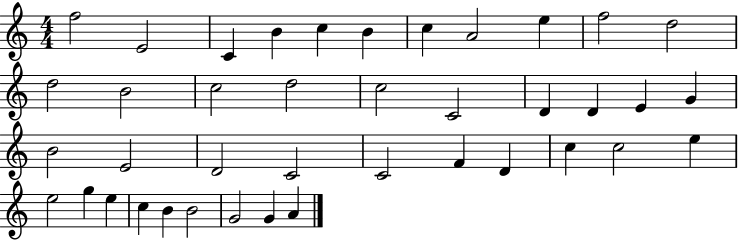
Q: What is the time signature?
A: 4/4